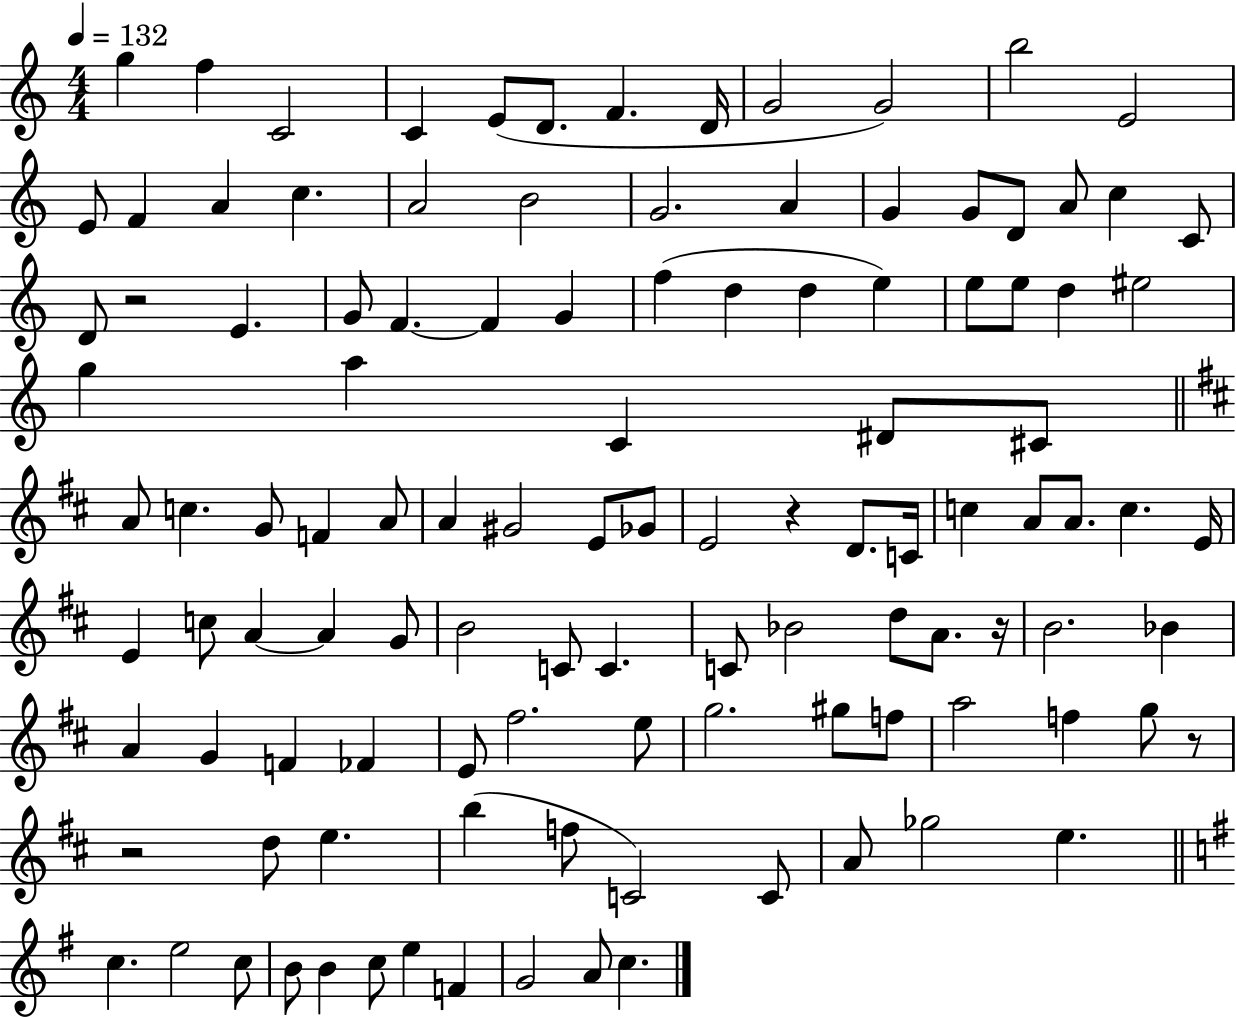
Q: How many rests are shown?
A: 5